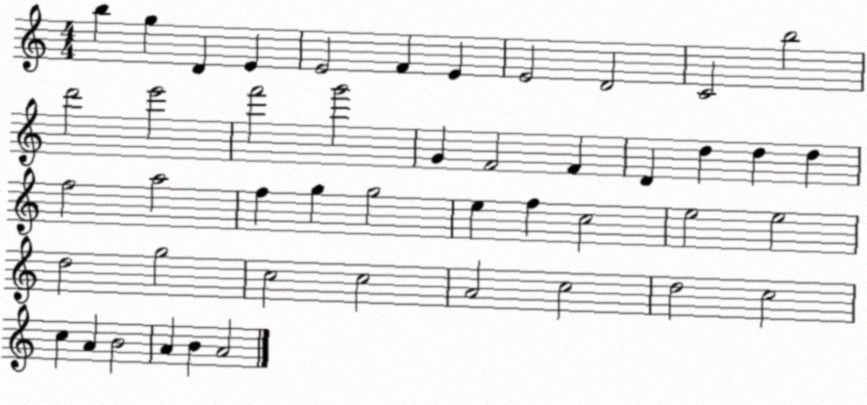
X:1
T:
M:4/4
L:1/8
K:C
b2 g2 D2 E2 | E4 F2 E2 | E4 D4 | C4 b4 |
d'4 e'4 | f'4 g'4 | G2 F4 F2 | D2 d2 d2 d2 |
f4 a4 | f2 g2 g4 | e2 f2 c4 | e4 e4 |
d4 g4 | c4 c4 | A4 c4 | d4 c4 |
c2 A2 B4 | A2 B2 A4 |]